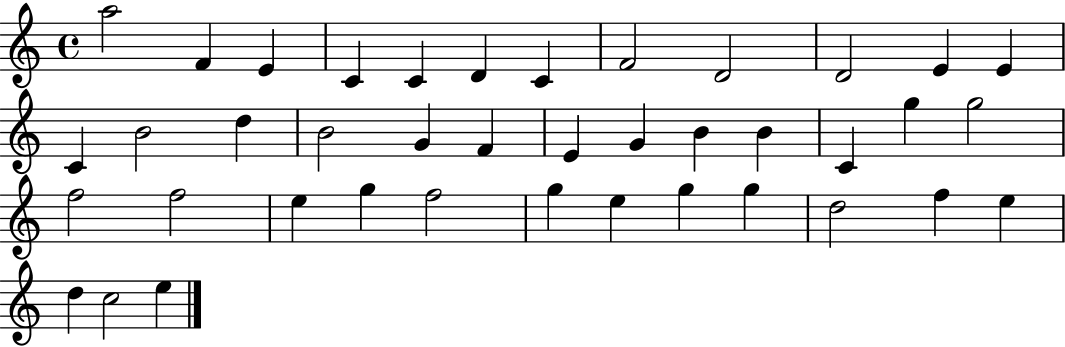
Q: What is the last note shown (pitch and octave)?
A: E5